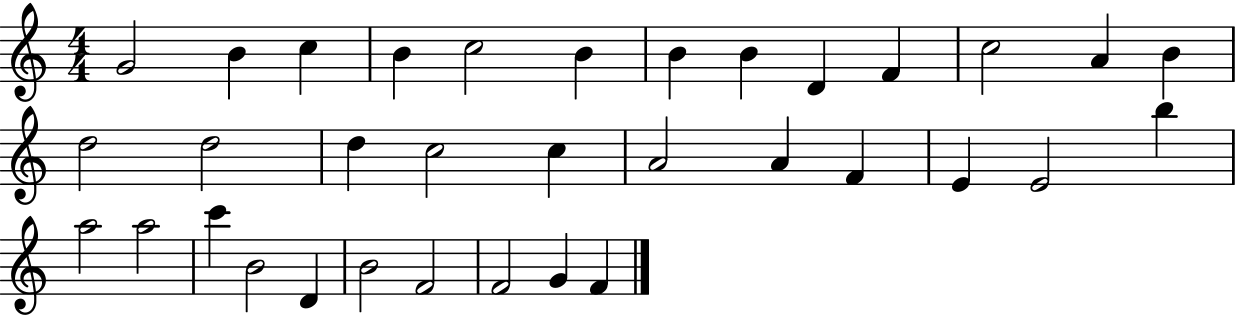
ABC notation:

X:1
T:
M:4/4
L:1/8
K:C
G4 B2 c2 | B2 c4 B2 | B2 B2 D2 F2 | c4 A2 B2 |
d4 d4 | d2 c4 c2 | A4 A2 F2 | E2 E4 b2 |
a4 a4 | c'2 B4 D2 | B4 F4 | F4 G2 F2 |]